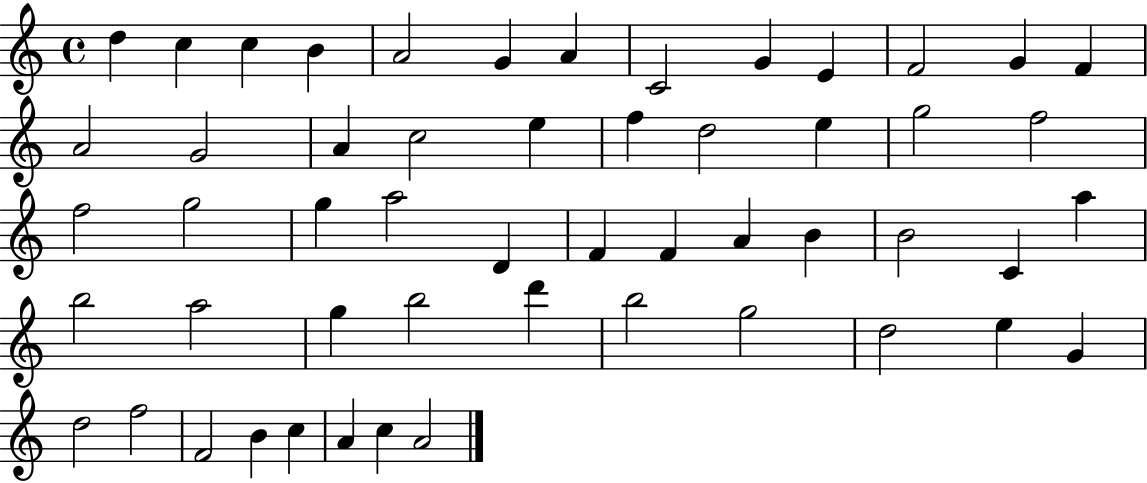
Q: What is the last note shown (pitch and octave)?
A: A4